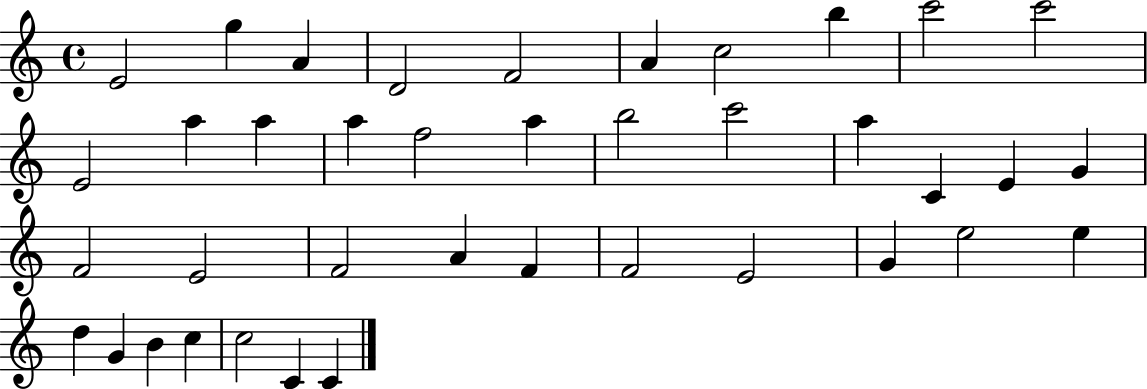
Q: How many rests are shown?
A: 0